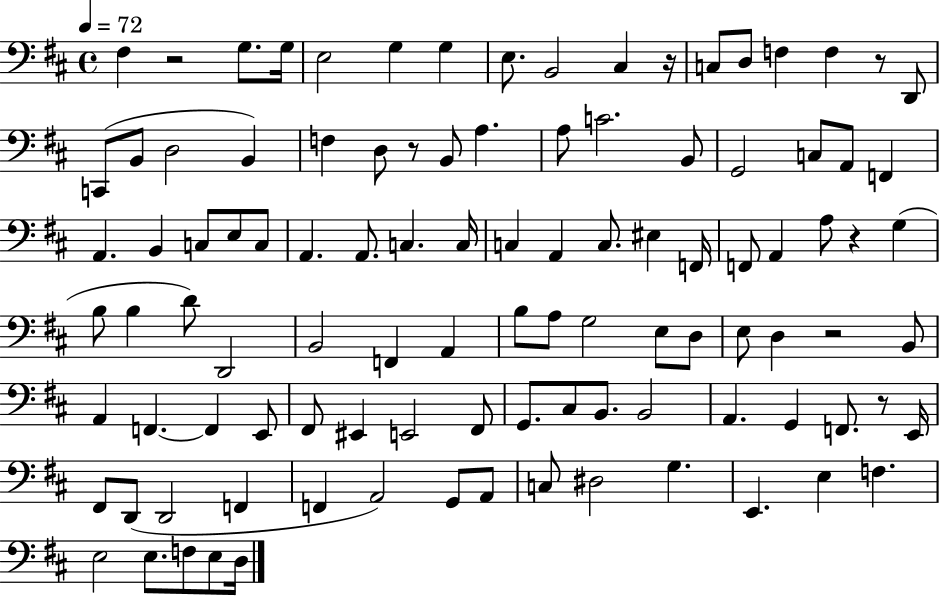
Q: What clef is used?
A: bass